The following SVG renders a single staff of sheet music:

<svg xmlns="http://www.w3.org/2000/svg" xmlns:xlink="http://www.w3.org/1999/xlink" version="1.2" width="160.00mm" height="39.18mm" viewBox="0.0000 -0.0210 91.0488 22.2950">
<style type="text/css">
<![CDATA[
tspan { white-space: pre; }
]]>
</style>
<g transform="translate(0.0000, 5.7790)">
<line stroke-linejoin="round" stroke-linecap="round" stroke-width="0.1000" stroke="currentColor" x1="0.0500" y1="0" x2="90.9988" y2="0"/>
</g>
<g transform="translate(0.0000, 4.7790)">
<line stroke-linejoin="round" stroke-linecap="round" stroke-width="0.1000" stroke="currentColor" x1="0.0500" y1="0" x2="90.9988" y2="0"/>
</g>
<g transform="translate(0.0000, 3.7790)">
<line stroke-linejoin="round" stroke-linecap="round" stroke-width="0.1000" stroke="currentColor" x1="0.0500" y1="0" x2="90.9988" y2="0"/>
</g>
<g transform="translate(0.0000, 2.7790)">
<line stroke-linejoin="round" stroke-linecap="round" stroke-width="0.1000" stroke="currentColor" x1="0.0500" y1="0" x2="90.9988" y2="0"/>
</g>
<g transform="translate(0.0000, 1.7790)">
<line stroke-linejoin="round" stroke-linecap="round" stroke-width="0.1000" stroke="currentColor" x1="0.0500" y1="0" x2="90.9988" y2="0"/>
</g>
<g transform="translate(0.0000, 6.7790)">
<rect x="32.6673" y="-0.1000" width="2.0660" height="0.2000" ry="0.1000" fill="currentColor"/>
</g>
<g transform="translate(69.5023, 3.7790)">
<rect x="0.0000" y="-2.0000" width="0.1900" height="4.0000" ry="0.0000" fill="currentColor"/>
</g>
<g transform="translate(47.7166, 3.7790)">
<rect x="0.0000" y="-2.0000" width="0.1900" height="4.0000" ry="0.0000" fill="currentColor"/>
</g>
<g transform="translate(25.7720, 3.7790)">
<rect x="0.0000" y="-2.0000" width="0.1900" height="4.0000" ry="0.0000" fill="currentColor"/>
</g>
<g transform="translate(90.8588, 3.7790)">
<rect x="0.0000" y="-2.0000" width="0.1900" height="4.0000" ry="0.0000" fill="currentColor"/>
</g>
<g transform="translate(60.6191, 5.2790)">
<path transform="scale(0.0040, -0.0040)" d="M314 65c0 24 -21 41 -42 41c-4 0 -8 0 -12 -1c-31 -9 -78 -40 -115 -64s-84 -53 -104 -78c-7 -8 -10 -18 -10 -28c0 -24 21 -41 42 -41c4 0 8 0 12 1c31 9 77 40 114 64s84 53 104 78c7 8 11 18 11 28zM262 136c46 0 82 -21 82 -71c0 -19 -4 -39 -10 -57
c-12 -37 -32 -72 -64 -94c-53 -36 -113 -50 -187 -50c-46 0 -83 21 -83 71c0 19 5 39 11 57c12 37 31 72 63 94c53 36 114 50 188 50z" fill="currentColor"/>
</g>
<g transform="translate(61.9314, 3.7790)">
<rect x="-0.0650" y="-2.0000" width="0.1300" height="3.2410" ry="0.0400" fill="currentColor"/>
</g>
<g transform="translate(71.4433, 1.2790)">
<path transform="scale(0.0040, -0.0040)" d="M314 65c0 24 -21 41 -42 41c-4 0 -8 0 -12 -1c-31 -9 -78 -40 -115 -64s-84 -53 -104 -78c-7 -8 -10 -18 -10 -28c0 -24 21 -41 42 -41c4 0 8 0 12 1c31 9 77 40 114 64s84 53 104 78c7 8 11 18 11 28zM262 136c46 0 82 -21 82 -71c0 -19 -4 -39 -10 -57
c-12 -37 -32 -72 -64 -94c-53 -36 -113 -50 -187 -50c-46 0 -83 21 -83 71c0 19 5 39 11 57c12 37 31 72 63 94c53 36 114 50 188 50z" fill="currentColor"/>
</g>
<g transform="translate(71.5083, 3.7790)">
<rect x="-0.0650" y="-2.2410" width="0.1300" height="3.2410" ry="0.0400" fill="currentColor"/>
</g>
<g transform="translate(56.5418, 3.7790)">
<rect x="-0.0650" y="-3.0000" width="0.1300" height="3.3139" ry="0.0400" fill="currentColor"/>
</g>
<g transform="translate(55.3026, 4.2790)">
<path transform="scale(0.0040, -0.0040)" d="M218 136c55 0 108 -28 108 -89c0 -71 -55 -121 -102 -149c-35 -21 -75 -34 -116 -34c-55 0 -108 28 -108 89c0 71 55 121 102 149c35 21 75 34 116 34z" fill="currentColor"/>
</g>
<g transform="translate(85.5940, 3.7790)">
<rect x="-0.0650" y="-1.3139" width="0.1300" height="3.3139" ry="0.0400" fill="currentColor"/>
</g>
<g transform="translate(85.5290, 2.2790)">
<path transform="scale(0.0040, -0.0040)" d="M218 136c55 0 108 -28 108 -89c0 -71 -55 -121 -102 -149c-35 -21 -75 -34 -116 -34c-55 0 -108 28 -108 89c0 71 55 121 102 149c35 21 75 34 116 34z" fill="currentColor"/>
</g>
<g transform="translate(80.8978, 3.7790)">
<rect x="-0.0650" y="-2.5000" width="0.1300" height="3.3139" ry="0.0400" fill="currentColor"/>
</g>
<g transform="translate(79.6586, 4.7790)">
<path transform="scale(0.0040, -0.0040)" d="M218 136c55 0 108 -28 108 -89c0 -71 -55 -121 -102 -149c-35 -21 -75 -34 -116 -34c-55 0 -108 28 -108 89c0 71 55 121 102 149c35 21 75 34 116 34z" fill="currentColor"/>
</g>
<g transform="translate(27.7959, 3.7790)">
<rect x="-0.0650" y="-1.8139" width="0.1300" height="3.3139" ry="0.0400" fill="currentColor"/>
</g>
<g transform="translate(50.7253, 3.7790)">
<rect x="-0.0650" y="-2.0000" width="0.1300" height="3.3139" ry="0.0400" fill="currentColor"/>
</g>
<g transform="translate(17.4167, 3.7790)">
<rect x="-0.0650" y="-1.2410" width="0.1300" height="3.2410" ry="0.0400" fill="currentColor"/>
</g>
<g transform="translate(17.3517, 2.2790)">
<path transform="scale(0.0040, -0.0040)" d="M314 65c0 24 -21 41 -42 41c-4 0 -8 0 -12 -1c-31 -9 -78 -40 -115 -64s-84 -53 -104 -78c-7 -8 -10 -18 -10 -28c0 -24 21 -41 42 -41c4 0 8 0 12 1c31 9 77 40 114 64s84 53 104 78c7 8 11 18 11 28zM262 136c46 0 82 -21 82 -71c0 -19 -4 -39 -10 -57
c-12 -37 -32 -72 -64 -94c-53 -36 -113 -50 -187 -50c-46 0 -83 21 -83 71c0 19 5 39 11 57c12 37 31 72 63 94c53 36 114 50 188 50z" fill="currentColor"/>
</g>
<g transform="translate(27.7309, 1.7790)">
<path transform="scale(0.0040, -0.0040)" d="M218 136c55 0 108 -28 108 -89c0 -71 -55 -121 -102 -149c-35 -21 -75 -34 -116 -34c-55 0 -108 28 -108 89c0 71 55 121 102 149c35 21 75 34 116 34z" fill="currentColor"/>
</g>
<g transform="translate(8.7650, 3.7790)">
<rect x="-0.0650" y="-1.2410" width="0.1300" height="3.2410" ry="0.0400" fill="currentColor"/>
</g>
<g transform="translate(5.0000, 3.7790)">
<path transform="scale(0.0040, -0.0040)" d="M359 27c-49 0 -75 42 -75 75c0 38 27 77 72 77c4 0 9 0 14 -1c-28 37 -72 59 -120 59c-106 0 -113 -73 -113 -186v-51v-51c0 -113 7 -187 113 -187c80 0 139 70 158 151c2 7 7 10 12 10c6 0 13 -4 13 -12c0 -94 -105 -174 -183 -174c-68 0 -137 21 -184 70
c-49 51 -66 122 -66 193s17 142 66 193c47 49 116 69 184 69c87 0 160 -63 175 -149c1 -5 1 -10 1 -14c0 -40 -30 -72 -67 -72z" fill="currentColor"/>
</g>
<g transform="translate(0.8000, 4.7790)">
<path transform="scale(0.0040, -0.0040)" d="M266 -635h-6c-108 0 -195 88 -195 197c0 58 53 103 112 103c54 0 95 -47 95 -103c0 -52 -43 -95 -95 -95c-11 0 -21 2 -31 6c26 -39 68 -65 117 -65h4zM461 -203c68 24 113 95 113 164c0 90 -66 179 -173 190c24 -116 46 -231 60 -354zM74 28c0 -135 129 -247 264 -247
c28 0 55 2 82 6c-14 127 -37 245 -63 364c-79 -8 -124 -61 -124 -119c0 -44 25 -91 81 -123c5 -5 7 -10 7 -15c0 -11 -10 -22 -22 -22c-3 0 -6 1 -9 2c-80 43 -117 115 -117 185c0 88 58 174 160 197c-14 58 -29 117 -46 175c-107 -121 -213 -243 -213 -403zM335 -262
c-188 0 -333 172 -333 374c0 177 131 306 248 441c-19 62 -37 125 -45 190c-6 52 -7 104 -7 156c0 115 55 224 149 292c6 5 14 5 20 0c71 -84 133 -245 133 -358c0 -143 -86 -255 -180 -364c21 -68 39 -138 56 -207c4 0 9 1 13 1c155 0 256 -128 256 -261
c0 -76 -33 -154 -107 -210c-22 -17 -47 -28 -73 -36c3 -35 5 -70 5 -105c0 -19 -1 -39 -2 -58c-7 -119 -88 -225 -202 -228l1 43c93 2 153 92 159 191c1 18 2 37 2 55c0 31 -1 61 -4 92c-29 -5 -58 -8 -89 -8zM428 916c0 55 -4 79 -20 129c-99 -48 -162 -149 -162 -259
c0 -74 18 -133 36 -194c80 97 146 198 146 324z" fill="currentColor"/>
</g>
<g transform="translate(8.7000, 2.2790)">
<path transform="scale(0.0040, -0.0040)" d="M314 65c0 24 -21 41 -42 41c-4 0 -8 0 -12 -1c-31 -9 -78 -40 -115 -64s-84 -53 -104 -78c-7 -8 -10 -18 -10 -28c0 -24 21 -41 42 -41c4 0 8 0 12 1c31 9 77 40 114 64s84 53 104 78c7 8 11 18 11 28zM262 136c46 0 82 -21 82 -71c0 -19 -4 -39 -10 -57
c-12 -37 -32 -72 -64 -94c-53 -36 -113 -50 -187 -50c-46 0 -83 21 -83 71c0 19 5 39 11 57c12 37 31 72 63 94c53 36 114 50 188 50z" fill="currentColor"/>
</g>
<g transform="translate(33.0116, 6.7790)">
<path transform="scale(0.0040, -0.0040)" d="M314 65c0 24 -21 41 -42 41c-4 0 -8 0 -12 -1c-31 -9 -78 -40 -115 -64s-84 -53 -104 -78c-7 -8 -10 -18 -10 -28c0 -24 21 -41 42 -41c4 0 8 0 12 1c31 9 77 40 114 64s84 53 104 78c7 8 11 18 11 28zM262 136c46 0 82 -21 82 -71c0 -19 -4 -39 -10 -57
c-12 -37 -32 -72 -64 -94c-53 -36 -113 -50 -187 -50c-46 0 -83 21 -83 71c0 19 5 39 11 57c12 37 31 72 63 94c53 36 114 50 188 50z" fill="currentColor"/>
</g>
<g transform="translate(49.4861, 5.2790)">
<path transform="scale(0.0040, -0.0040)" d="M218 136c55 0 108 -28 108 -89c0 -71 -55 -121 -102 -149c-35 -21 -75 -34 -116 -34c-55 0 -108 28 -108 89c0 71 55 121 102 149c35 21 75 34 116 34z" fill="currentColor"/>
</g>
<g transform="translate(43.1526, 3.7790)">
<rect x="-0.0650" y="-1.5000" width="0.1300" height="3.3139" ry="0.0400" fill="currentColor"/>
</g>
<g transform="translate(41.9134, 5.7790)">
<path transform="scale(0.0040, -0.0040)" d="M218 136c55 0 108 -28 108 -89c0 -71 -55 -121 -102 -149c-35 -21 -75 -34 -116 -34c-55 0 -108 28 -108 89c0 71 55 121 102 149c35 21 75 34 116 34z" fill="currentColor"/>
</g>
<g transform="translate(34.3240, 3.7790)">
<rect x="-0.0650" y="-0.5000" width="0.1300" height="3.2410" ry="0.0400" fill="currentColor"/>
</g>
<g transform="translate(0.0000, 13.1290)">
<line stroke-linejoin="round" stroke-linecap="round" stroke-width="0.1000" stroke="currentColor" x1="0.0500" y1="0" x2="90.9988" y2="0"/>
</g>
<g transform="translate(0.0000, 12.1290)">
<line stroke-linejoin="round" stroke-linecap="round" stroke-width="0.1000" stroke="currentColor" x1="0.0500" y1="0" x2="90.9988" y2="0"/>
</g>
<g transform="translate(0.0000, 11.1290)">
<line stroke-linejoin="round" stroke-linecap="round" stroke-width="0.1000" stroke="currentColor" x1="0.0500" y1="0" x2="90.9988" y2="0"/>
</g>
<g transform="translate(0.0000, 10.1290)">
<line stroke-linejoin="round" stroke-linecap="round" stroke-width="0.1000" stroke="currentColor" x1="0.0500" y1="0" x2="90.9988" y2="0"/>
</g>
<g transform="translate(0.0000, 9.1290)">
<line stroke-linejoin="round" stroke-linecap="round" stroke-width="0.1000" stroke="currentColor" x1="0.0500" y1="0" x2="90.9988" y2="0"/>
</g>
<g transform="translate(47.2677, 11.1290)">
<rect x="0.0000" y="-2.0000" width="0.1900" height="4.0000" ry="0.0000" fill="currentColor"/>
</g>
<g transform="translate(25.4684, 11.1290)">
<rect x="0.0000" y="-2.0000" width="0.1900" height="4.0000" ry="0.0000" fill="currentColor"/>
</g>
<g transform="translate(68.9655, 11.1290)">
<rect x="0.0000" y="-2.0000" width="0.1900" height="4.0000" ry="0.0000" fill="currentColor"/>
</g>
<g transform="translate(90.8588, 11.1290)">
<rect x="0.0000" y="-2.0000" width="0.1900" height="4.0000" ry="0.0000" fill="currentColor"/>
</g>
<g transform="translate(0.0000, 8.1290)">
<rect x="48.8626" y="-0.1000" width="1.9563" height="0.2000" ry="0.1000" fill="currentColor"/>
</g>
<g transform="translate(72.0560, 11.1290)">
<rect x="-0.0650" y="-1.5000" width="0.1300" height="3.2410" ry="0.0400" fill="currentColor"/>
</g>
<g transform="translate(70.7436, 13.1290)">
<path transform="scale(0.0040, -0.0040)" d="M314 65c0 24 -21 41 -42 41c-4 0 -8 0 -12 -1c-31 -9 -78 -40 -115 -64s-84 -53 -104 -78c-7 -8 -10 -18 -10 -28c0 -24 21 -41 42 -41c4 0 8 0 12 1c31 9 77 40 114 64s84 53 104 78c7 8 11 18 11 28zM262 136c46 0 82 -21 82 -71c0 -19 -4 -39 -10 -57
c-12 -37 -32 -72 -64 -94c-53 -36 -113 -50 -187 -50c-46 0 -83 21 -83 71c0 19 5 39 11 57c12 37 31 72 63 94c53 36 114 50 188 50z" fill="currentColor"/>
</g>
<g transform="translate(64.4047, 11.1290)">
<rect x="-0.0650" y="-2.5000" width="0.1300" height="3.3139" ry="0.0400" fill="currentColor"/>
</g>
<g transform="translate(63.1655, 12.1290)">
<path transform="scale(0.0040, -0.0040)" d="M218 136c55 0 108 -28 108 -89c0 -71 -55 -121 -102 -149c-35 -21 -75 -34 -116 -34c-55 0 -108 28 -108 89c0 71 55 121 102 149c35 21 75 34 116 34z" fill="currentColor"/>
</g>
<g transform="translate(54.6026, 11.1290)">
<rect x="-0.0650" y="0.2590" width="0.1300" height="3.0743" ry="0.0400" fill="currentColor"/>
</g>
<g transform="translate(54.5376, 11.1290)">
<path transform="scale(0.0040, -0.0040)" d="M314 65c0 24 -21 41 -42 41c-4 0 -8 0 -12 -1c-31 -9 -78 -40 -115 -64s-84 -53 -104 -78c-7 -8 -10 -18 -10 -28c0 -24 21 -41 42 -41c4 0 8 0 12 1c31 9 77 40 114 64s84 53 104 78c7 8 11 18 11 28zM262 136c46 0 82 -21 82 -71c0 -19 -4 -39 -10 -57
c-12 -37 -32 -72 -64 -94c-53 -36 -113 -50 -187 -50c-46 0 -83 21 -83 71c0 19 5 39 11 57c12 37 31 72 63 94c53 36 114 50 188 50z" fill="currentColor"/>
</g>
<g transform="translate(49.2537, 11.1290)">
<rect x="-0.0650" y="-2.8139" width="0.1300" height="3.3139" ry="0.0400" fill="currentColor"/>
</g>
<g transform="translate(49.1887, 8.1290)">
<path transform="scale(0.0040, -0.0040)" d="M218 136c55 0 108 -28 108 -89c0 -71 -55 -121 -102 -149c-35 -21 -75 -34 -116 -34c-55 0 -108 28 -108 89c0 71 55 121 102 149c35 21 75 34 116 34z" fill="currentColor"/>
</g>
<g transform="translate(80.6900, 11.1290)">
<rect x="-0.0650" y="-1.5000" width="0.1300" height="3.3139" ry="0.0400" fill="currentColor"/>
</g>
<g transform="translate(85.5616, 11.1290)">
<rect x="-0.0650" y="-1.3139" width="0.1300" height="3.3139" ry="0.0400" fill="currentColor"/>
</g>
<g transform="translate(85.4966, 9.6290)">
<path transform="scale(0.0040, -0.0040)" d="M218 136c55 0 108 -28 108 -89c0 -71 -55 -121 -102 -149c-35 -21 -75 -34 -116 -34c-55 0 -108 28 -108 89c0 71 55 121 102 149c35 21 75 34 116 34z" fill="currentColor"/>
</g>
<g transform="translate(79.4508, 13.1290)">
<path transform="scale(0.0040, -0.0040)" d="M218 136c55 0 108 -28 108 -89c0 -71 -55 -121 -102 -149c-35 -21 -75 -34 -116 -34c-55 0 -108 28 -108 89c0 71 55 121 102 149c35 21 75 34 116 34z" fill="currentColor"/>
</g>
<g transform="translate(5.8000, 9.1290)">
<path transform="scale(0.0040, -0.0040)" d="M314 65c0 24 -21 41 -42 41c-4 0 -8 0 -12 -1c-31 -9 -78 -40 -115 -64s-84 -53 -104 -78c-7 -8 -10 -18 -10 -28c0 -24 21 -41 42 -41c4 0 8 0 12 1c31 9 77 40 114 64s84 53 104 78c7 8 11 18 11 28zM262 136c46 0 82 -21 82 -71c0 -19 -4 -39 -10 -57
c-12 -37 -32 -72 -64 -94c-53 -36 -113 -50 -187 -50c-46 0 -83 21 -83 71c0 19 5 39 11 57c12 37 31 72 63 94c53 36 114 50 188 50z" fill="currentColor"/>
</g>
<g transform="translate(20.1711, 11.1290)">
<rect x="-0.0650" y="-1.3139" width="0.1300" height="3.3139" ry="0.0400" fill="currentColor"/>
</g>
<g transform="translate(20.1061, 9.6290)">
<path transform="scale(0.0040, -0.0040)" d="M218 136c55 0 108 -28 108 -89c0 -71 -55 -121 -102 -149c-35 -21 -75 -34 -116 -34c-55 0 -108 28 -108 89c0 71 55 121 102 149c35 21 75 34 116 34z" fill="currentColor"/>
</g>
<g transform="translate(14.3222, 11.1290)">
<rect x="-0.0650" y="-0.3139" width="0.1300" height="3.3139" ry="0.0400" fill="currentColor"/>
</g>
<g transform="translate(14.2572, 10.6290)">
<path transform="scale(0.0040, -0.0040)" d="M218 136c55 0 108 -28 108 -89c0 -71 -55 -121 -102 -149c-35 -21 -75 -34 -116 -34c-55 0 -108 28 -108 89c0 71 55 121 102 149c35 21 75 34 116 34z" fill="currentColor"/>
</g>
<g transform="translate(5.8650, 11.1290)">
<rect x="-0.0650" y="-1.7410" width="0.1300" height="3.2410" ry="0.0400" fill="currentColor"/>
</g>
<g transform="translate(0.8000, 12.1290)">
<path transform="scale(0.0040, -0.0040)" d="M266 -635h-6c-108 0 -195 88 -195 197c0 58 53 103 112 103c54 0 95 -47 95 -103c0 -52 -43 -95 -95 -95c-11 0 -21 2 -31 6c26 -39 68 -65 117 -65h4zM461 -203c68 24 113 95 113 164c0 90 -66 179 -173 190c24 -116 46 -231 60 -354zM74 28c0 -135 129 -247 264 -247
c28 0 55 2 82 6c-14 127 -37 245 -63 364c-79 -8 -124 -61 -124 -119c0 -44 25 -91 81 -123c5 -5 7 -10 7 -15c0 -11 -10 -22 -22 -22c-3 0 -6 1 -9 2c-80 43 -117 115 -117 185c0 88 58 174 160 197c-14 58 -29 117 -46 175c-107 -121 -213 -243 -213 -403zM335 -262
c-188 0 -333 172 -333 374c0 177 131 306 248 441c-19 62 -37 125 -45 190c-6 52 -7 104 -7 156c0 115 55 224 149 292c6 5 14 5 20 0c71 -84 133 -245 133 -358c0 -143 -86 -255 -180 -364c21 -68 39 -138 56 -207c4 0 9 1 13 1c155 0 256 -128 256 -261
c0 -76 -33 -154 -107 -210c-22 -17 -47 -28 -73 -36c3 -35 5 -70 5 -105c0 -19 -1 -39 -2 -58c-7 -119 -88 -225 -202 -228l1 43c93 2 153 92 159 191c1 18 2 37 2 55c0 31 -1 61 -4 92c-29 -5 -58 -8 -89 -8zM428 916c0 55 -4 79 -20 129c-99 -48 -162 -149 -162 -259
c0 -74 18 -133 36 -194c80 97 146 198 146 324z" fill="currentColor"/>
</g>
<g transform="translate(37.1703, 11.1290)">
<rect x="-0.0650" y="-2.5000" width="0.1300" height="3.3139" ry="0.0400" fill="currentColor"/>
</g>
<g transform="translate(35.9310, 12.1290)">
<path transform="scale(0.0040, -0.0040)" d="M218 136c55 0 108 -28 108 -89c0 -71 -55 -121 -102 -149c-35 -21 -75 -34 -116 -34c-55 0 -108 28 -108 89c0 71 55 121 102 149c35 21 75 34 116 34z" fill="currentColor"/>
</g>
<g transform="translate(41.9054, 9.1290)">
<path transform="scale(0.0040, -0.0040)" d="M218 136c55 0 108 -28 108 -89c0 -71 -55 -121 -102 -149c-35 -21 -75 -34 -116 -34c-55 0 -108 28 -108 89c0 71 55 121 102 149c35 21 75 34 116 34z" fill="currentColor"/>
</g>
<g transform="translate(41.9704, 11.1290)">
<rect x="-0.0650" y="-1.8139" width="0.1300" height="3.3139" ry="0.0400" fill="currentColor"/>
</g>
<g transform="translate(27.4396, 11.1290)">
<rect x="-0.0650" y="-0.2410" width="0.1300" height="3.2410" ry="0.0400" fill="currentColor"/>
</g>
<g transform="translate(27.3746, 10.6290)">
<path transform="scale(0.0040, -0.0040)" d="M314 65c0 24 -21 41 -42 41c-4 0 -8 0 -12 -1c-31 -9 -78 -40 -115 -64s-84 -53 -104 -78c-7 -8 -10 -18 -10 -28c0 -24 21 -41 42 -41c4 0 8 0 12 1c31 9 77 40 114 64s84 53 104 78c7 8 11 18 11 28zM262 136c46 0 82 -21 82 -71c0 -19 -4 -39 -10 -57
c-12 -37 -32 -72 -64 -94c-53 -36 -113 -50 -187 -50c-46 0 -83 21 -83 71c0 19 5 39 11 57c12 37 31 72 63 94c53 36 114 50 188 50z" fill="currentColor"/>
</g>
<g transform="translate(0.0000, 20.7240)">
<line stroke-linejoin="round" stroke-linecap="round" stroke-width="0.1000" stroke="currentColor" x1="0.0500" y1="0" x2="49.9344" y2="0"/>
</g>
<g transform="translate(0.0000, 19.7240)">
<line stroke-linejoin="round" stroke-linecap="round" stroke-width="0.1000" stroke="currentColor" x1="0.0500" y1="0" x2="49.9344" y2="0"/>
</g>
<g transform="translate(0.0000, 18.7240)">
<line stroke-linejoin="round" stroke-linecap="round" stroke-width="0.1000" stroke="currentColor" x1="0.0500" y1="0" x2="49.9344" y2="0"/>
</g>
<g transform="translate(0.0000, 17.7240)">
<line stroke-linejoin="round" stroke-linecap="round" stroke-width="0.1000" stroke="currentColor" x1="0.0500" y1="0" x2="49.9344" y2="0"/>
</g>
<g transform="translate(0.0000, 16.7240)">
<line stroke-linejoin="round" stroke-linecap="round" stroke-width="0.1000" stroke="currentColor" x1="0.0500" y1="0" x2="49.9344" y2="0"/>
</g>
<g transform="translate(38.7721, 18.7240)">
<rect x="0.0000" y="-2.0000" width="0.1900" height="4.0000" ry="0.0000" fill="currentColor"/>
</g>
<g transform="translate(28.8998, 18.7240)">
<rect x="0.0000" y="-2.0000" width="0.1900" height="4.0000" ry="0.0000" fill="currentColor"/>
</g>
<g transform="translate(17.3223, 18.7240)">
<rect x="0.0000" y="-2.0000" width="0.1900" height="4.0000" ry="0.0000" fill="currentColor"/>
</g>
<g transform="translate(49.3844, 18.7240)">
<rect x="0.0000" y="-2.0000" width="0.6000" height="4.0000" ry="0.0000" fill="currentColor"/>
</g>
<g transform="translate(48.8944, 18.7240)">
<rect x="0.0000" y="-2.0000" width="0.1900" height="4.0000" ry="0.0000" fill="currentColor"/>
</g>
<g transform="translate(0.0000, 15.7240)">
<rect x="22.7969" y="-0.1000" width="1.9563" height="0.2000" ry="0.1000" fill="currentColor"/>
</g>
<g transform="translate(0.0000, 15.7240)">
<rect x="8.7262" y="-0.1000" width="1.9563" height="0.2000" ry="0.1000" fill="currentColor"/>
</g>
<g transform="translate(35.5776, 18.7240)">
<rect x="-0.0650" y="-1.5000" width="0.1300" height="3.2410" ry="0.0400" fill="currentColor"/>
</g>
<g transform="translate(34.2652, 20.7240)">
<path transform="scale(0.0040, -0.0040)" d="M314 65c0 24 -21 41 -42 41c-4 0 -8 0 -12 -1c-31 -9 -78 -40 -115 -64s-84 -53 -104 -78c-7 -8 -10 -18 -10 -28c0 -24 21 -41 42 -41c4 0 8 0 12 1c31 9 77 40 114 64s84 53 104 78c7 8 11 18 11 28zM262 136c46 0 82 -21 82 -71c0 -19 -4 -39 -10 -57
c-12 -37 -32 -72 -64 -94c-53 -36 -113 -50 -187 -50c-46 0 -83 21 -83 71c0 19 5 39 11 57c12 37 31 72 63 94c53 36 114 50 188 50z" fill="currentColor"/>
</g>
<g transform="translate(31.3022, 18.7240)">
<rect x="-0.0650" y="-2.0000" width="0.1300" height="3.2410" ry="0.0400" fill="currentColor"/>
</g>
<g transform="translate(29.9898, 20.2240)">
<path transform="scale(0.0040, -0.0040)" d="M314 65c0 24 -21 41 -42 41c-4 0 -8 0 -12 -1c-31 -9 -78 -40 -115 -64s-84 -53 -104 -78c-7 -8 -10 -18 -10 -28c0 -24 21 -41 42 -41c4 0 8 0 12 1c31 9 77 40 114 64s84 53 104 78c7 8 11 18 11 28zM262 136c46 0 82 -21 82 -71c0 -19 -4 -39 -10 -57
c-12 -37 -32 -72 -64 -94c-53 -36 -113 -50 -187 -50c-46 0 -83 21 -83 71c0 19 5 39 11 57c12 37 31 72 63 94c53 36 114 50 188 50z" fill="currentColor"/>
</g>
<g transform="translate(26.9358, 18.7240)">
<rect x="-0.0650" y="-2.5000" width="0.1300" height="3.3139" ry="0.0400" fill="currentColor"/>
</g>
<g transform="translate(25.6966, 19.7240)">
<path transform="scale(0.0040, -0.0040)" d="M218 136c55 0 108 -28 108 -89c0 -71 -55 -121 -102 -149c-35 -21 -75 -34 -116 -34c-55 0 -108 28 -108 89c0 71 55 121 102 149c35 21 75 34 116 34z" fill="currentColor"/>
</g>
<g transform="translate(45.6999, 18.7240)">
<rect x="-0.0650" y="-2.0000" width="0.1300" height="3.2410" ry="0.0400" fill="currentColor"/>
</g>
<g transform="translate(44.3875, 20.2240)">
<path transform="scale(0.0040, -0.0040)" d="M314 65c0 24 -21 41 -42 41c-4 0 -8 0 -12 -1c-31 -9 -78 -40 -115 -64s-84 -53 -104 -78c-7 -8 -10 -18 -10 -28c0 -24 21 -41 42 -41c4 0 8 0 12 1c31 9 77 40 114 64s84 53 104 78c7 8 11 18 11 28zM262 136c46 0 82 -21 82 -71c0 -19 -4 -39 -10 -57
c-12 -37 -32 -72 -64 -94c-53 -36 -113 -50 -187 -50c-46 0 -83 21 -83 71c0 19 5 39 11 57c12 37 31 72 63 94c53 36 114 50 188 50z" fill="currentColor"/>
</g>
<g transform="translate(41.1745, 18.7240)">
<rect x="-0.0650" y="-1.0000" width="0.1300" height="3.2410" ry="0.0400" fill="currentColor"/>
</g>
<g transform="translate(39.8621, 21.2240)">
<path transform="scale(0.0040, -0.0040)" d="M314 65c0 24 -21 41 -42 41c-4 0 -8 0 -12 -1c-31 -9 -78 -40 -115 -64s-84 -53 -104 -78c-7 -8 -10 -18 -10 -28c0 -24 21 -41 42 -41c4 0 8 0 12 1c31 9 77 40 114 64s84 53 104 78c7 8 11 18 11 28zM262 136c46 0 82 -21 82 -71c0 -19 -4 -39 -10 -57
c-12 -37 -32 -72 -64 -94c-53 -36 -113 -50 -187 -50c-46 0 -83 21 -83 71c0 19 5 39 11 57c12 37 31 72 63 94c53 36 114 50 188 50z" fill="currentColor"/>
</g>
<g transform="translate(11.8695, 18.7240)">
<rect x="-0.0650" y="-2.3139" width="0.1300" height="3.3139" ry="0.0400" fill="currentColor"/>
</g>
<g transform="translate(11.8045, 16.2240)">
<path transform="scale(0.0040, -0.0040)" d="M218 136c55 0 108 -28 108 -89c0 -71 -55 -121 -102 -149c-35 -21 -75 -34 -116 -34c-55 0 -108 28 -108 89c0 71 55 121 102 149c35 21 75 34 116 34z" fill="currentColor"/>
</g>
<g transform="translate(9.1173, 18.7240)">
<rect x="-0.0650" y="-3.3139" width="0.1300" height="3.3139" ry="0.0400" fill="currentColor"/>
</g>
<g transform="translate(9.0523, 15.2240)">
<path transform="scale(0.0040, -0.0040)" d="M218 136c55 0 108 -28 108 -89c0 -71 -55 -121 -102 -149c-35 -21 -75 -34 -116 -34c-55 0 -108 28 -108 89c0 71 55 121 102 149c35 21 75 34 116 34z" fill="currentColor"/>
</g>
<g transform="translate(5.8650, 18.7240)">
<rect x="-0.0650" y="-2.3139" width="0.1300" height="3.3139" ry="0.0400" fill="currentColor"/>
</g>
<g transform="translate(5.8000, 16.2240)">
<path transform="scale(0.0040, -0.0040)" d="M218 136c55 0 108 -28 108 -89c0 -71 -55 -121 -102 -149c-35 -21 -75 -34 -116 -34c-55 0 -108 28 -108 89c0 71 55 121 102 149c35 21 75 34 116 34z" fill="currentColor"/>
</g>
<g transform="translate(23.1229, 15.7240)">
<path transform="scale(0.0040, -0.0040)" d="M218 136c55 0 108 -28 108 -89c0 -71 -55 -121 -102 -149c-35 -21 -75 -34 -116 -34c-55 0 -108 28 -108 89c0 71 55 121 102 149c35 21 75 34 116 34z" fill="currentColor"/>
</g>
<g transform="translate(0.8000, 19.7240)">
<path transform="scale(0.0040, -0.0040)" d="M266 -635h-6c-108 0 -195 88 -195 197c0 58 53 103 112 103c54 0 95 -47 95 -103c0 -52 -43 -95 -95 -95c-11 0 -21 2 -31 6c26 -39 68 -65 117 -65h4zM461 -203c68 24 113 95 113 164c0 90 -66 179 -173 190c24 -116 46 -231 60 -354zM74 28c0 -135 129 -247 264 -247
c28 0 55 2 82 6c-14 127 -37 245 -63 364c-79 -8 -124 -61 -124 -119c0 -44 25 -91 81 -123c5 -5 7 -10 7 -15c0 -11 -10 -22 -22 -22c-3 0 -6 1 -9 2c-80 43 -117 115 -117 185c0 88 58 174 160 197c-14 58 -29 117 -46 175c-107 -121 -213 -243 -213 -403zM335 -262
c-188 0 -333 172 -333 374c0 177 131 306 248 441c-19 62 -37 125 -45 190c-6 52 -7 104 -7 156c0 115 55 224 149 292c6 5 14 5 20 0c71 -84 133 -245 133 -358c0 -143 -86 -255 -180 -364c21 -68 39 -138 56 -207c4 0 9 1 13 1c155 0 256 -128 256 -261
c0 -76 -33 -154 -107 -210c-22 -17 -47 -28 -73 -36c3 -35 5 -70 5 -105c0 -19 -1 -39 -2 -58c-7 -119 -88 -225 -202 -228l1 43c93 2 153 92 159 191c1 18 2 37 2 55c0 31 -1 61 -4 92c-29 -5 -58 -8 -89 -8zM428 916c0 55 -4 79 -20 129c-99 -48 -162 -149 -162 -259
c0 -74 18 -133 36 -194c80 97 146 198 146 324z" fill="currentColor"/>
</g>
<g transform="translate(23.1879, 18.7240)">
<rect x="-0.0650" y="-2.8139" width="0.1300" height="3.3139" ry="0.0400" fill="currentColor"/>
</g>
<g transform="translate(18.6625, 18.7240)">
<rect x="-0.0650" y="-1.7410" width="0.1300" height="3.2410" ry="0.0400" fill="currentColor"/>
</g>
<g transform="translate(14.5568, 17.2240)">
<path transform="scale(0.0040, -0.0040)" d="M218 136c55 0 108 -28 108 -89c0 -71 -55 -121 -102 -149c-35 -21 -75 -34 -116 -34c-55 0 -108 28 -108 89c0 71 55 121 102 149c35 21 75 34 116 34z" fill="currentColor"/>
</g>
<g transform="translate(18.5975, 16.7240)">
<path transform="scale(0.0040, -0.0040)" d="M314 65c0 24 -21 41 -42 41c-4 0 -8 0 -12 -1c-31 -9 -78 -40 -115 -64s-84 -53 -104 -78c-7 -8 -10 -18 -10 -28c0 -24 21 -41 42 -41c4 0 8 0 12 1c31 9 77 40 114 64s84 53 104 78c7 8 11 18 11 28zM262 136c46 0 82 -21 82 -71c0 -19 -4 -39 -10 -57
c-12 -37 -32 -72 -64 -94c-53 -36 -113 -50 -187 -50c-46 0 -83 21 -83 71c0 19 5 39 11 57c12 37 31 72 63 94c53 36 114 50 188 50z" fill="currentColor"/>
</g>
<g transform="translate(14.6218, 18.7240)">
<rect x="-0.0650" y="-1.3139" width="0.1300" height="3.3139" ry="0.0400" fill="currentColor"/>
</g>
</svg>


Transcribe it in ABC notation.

X:1
T:
M:C
L:1/8
K:C
e4 e4 | f2 C4 E2 | F2 A2 F4 | g4 G2 e2 |
f4 c2 e2 | c4 G2 f2 | a2 B4 G2 | E4 E2 e2 |
g2 b2 g2 e2 | f4 a2 G2 | F4 E4 | D4 F4 |]